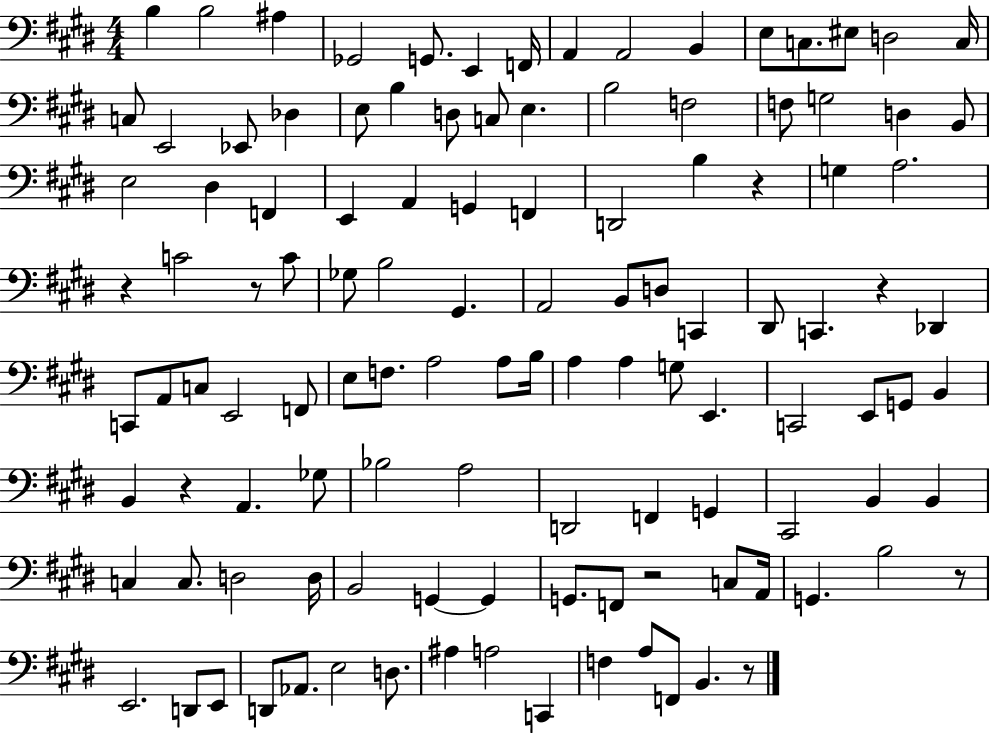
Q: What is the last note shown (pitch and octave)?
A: B2